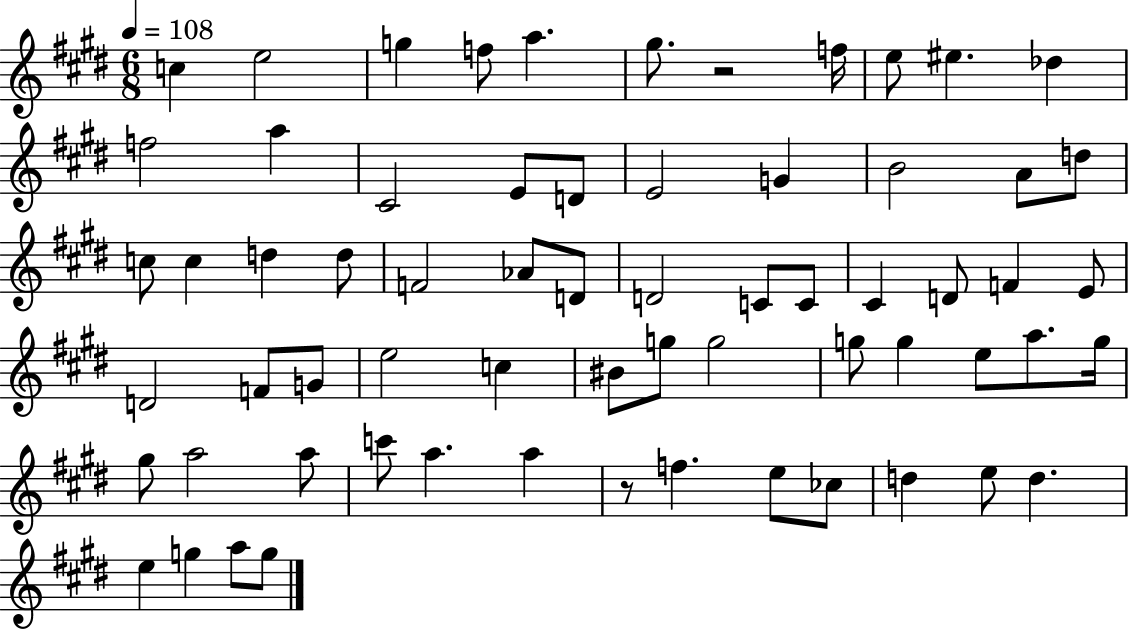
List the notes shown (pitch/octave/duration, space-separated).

C5/q E5/h G5/q F5/e A5/q. G#5/e. R/h F5/s E5/e E#5/q. Db5/q F5/h A5/q C#4/h E4/e D4/e E4/h G4/q B4/h A4/e D5/e C5/e C5/q D5/q D5/e F4/h Ab4/e D4/e D4/h C4/e C4/e C#4/q D4/e F4/q E4/e D4/h F4/e G4/e E5/h C5/q B#4/e G5/e G5/h G5/e G5/q E5/e A5/e. G5/s G#5/e A5/h A5/e C6/e A5/q. A5/q R/e F5/q. E5/e Cb5/e D5/q E5/e D5/q. E5/q G5/q A5/e G5/e